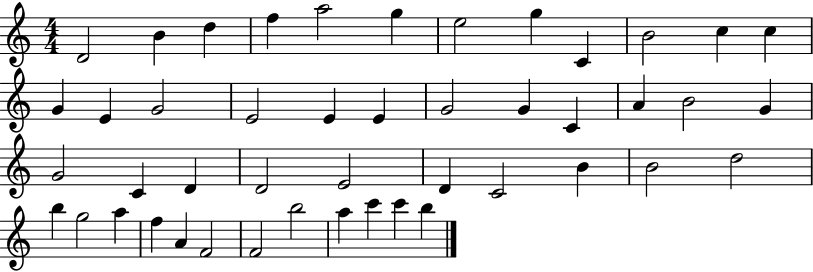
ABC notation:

X:1
T:
M:4/4
L:1/8
K:C
D4 B2 d2 | f2 a4 g2 | e4 g2 C2 | B4 c2 c2 |
G2 E2 G4 | E4 E2 E2 | G4 G2 C2 | A2 B4 G2 |
G4 C2 D2 | D4 E4 | D2 C4 B2 | B4 d4 |
b2 g4 a2 | f2 A2 F4 | F4 b4 | a2 c'2 c'2 b2 |]